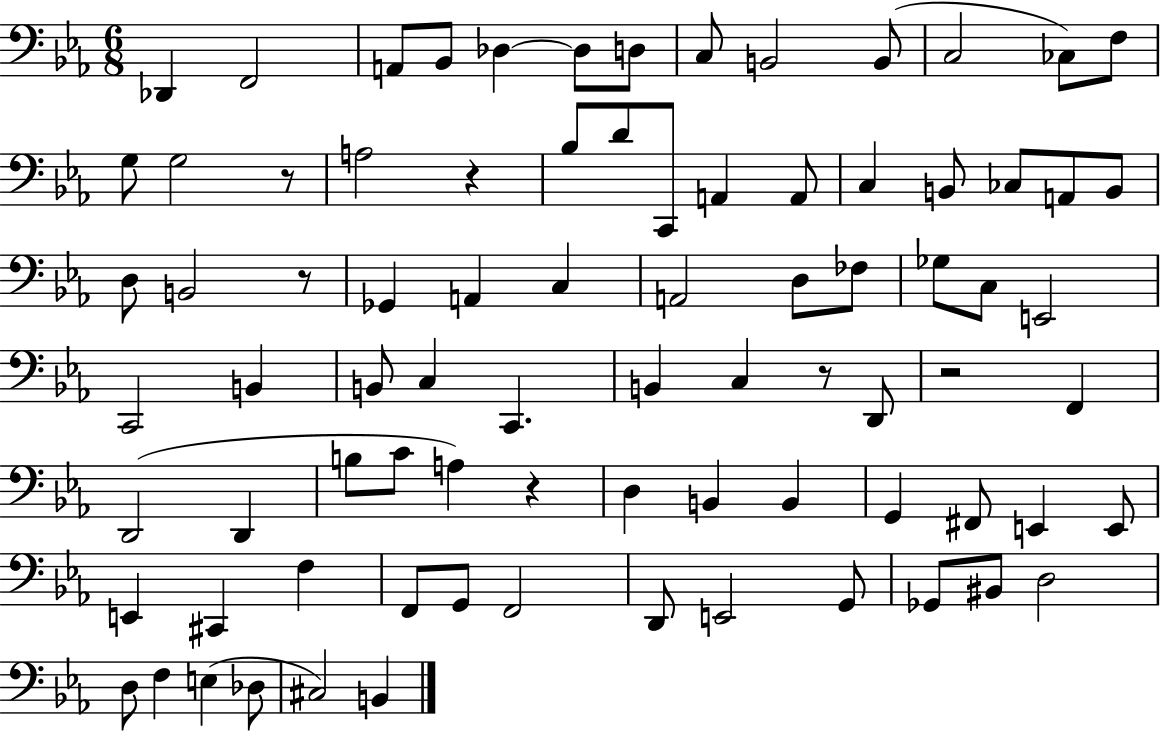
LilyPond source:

{
  \clef bass
  \numericTimeSignature
  \time 6/8
  \key ees \major
  des,4 f,2 | a,8 bes,8 des4~ des8 d8 | c8 b,2 b,8( | c2 ces8) f8 | \break g8 g2 r8 | a2 r4 | bes8 d'8 c,8 a,4 a,8 | c4 b,8 ces8 a,8 b,8 | \break d8 b,2 r8 | ges,4 a,4 c4 | a,2 d8 fes8 | ges8 c8 e,2 | \break c,2 b,4 | b,8 c4 c,4. | b,4 c4 r8 d,8 | r2 f,4 | \break d,2( d,4 | b8 c'8 a4) r4 | d4 b,4 b,4 | g,4 fis,8 e,4 e,8 | \break e,4 cis,4 f4 | f,8 g,8 f,2 | d,8 e,2 g,8 | ges,8 bis,8 d2 | \break d8 f4 e4( des8 | cis2) b,4 | \bar "|."
}